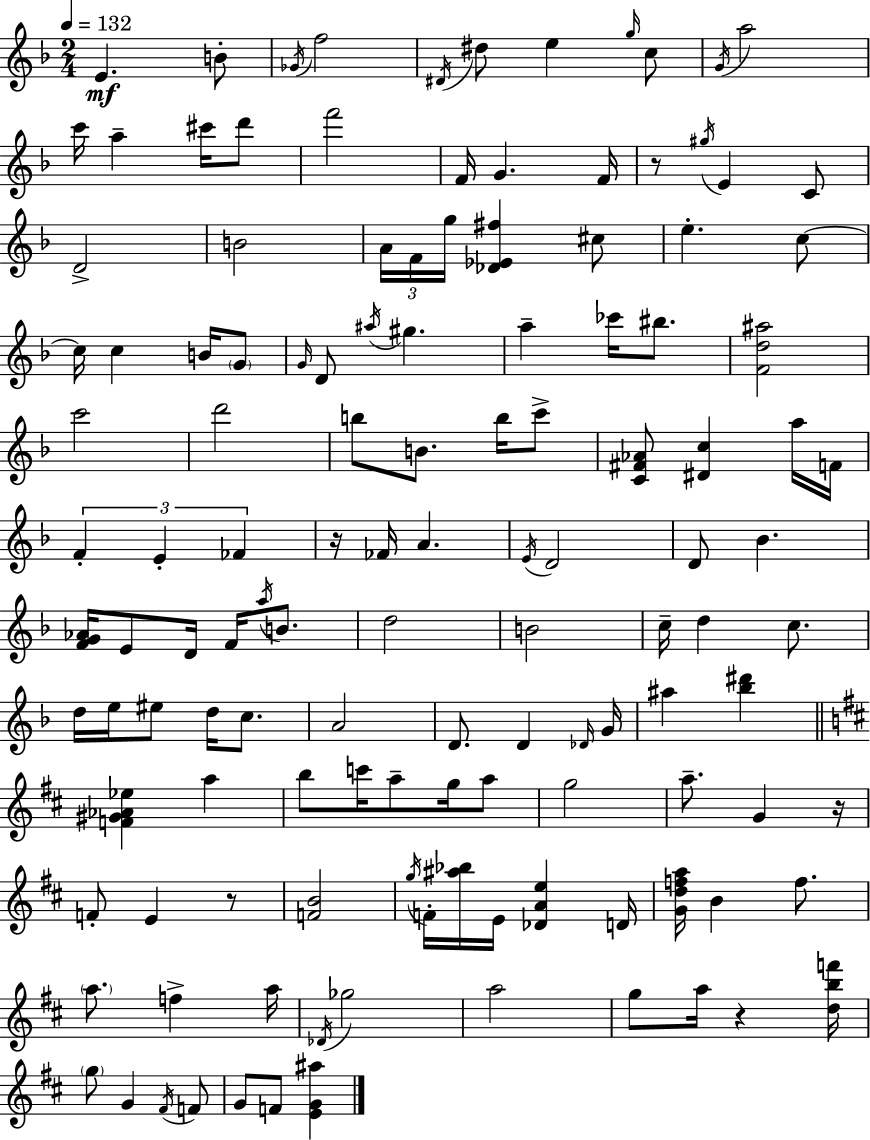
{
  \clef treble
  \numericTimeSignature
  \time 2/4
  \key f \major
  \tempo 4 = 132
  e'4.\mf b'8-. | \acciaccatura { ges'16 } f''2 | \acciaccatura { dis'16 } dis''8 e''4 \grace { g''16 } c''8 | \acciaccatura { g'16 } a''2 | \break c'''16 a''4-- cis'''16 d'''8 | f'''2 | f'16 g'4. f'16 | r8 \acciaccatura { gis''16 } e'4 c'8 | \break d'2-> | b'2 | \tuplet 3/2 { a'16 f'16 g''16 } <des' ees' fis''>4 cis''8 | e''4.-. c''8~ | \break c''16 c''4 b'16 \parenthesize g'8 | \grace { g'16 } d'8 \acciaccatura { ais''16 } gis''4. | a''4-- ces'''16 bis''8. | <f' d'' ais''>2 | \break c'''2 | d'''2 | b''8 b'8. b''16 c'''8-> | <c' fis' aes'>8 <dis' c''>4 a''16 f'16 | \break \tuplet 3/2 { f'4-. e'4-. fes'4 } | r16 fes'16 a'4. | \acciaccatura { e'16 } d'2 | d'8 bes'4. | \break <f' g' aes'>16 e'8 d'16 f'16 \acciaccatura { a''16 } b'8. | d''2 | b'2 | c''16-- d''4 c''8. | \break d''16 e''16 eis''8 d''16 c''8. | a'2 | d'8. d'4 \grace { des'16 } g'16 | ais''4 <bes'' dis'''>4 | \break \bar "||" \break \key d \major <f' gis' aes' ees''>4 a''4 | b''8 c'''16 a''8-- g''16 a''8 | g''2 | a''8.-- g'4 r16 | \break f'8-. e'4 r8 | <f' b'>2 | \acciaccatura { g''16 } f'16-. <ais'' bes''>16 e'16 <des' a' e''>4 d'16 | <g' d'' f'' a''>16 b'4 f''8. | \break \parenthesize a''8. f''4-> a''16 | \acciaccatura { des'16 } ges''2 | a''2 | g''8 a''16 r4 <d'' b'' f'''>16 | \break \parenthesize g''8 g'4 \acciaccatura { fis'16 } f'8 | g'8 f'8 <e' g' ais''>4 | \bar "|."
}